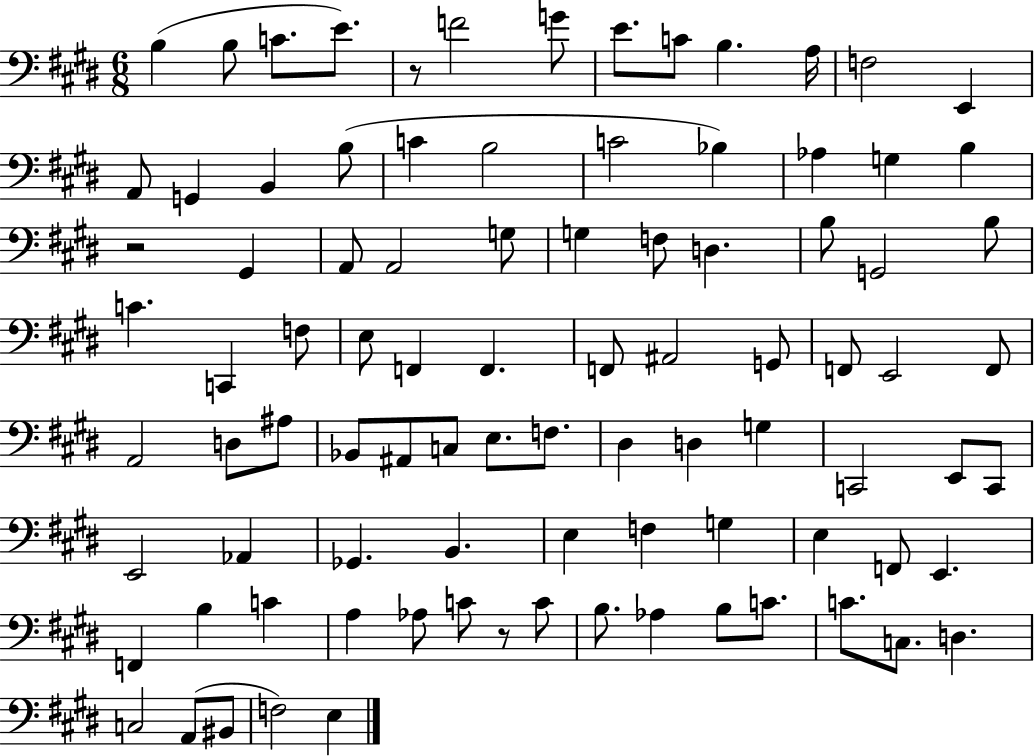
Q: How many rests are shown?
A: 3